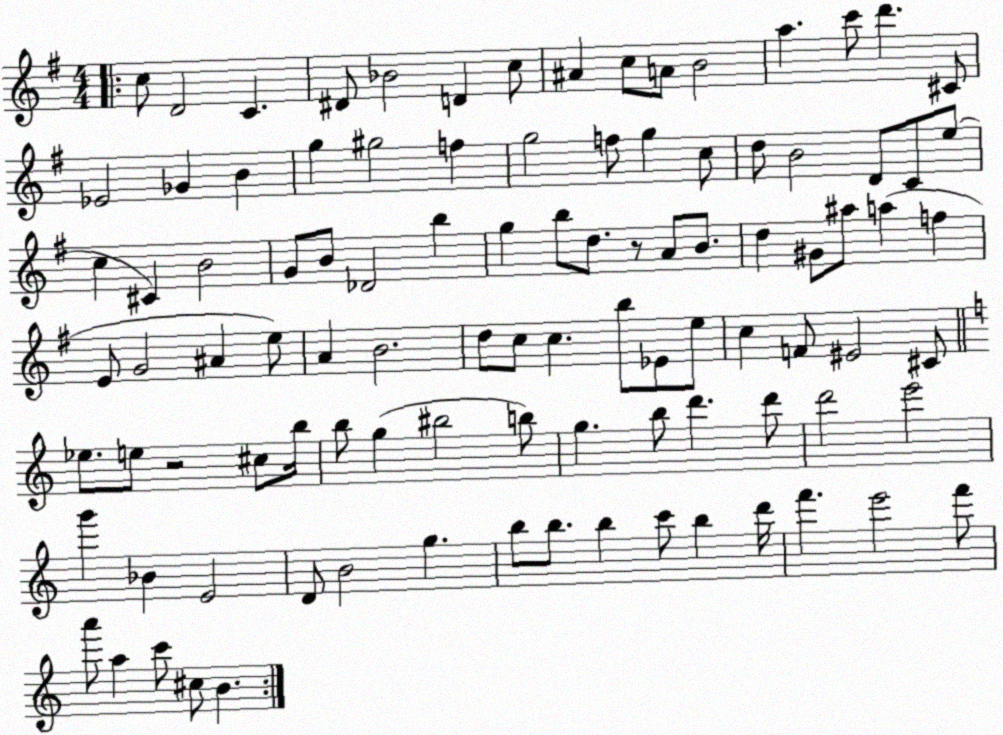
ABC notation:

X:1
T:
M:4/4
L:1/8
K:G
|: c D4 C3 | ^D _B4 =D2 c | ^A2 c =A B4 | a3 c' d'3 ^C |
_E4 _G2 B2 | g2 ^g4 =f2 | g4 =f g2 c | d B4 D C (e |
c2 ^C2) B4 | G B _D4 b2 | g2 b d3/2 z A B3/2 | d2 ^G ^a (=a2 =f2 |
E G4 ^A2 e) | A2 B6 | d c c3 b _E =e | c2 =F ^E4 ^C ||
K:C
_e3/2 =e z4 ^c b/2 | b (g2 ^b4 =b) | g3 b d'3 d' | d'4 e'4 |
g'2 _B2 E4 | D B4 g3 | b b3/2 b2 c' b2 d'/2 | f'3 e'4 f' |
a' a2 c' ^c B3 :|